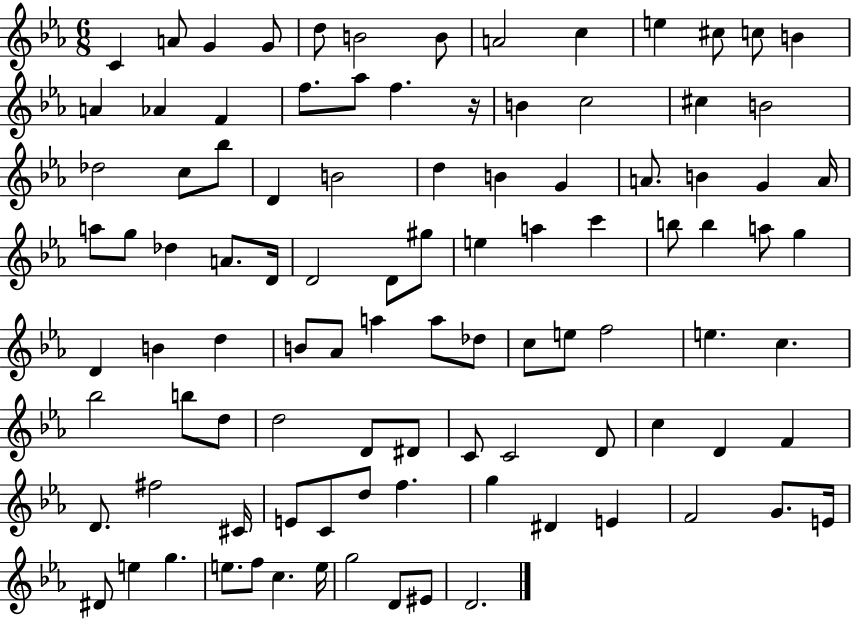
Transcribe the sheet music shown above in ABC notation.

X:1
T:
M:6/8
L:1/8
K:Eb
C2 =A G2 G | d =B4 =B | =A4 c2 | =e2 ^c =c =B2 |
=A2 _A2 F2 | f3/2 a f3 z/2 | =B2 c4 | ^c2 =B4 |
_d4 c b | D2 =B4 | d2 =B2 G2 | =A3/2 =B2 G2 =A/2 |
=a g _d2 =A3/2 =D/2 | D4 D ^g | =e2 =a2 c'2 | =b =b2 =a g2 |
D2 =B2 d2 | =B A =a2 =a _d | c =e f4 | =e3 c3 |
b4 =b d | d4 D ^D | C C4 D | c2 D2 F2 |
D3/2 ^f4 ^C/2 | =E C d f3 | g2 ^D2 =E2 | F4 G3/2 =E/2 |
^D =e2 g3 | =e3/2 f c3 =e/2 | g4 D ^E | D6 |]